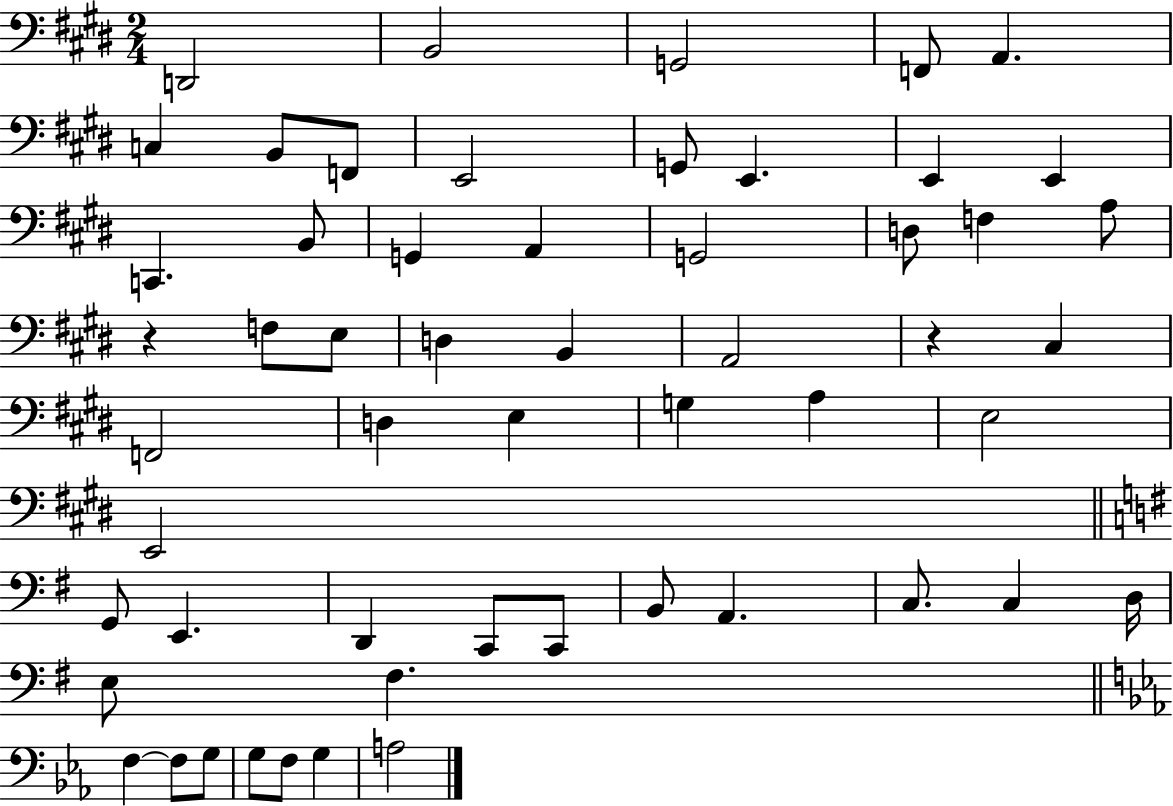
X:1
T:
M:2/4
L:1/8
K:E clef=bass
=D,,4 | B,,4 | =G,,4 | =F,, A,,3 |
=C,2 B,, =F,, | E,,4 | =G,, E,,3 | E,,2 E,,2 |
=C,,3 B,, | =G,,2 A,,2 | =G,,4 | =D, =F,2 A, |
z2 =F, E, | =D,2 B,,2 | A,,4 | z2 C,2 |
=F,,4 | =D,2 E,2 | =G,2 A,2 | E,4 |
E,,4 ||
K:G clef=bass
G,, E,,3 | D,,2 C,, C,, | B,, A,,3 | C,3/2 C,2 D,/2 |
E, F,3 ||
K:Cm clef=bass
F,2- F, G, | G, F, G,2 | =A,4 |]